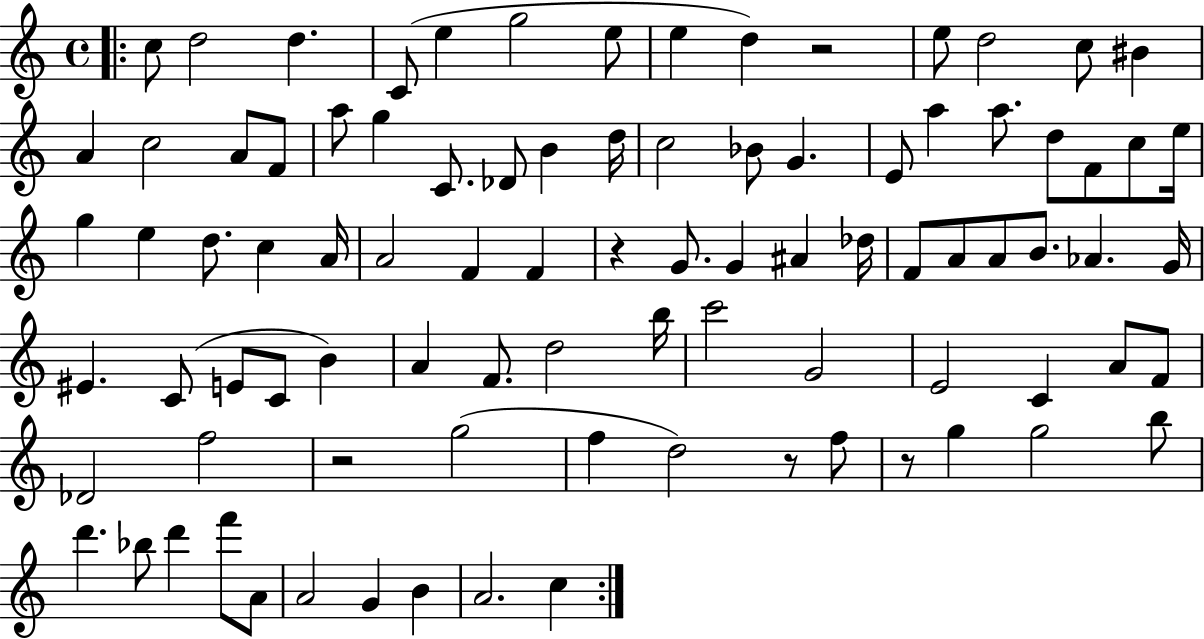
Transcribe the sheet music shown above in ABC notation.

X:1
T:
M:C
L:1/8
K:C
|: c d4 d3 | (C e2 g4 e | e2 d2) z4 | e d4 c ^B2 |
A2 c4 A F | a g2 C3/2 _D B2 =d/2 | c4 _B G3 | E a2 a3/2 d F c e/2 |
g2 e2 d3/2 c2 A/2 | A4 F2 F2 | z2 G3/2 G2 ^A2 _d/2 | F A A B3/2 _A3 G/2 |
^E3 (C =E C B2) | A2 F3/2 d4 b/2 | c'4 G4 | E4 C2 A F |
_D4 f4 | z4 (g4 | f2 d4) z f | z g2 g4 b |
d'3 _b d'2 f' A | A4 G2 B2 | A6 c2 :|